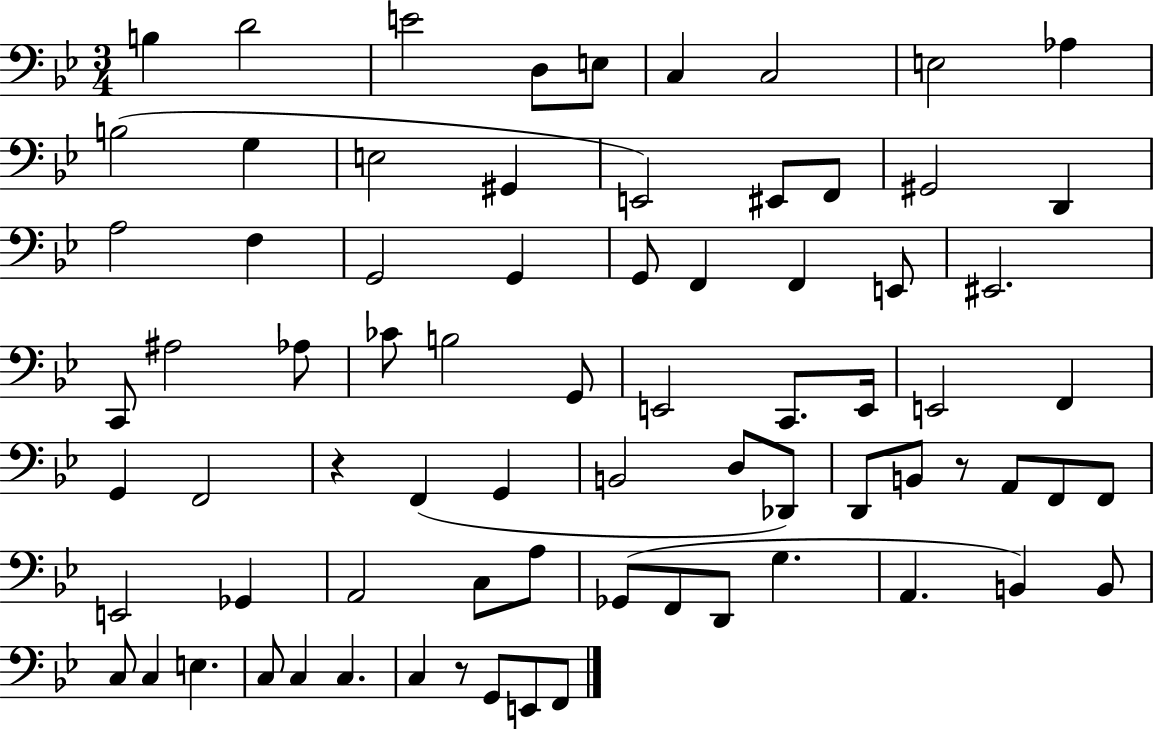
{
  \clef bass
  \numericTimeSignature
  \time 3/4
  \key bes \major
  b4 d'2 | e'2 d8 e8 | c4 c2 | e2 aes4 | \break b2( g4 | e2 gis,4 | e,2) eis,8 f,8 | gis,2 d,4 | \break a2 f4 | g,2 g,4 | g,8 f,4 f,4 e,8 | eis,2. | \break c,8 ais2 aes8 | ces'8 b2 g,8 | e,2 c,8. e,16 | e,2 f,4 | \break g,4 f,2 | r4 f,4( g,4 | b,2 d8 des,8) | d,8 b,8 r8 a,8 f,8 f,8 | \break e,2 ges,4 | a,2 c8 a8 | ges,8( f,8 d,8 g4. | a,4. b,4) b,8 | \break c8 c4 e4. | c8 c4 c4. | c4 r8 g,8 e,8 f,8 | \bar "|."
}